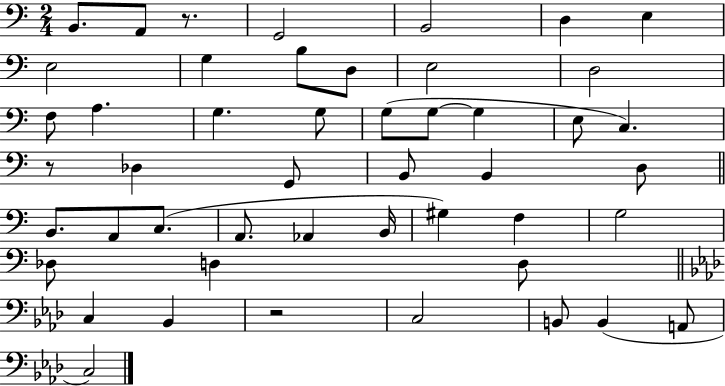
B2/e. A2/e R/e. G2/h B2/h D3/q E3/q E3/h G3/q B3/e D3/e E3/h D3/h F3/e A3/q. G3/q. G3/e G3/e G3/e G3/q E3/e C3/q. R/e Db3/q G2/e B2/e B2/q D3/e B2/e. A2/e C3/e. A2/e. Ab2/q B2/s G#3/q F3/q G3/h Db3/e D3/q D3/e C3/q Bb2/q R/h C3/h B2/e B2/q A2/e C3/h